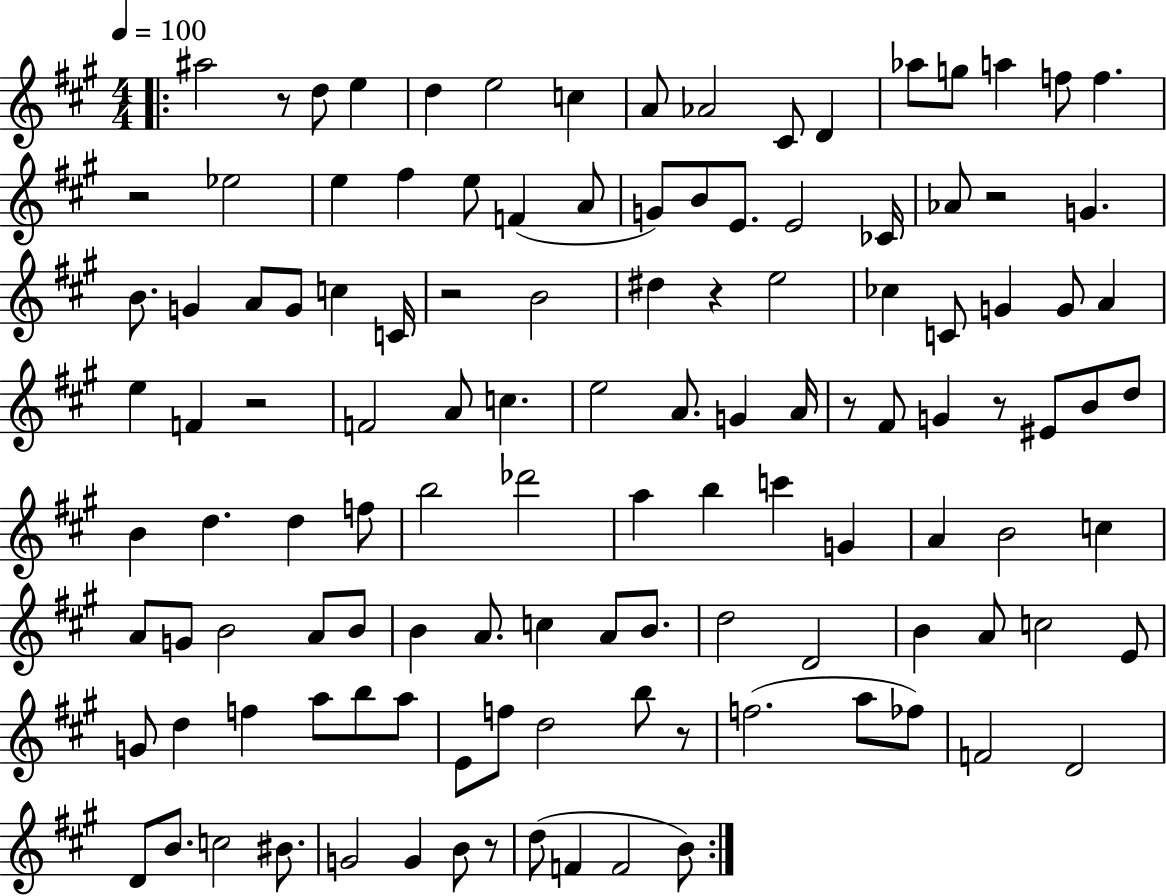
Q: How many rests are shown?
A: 10